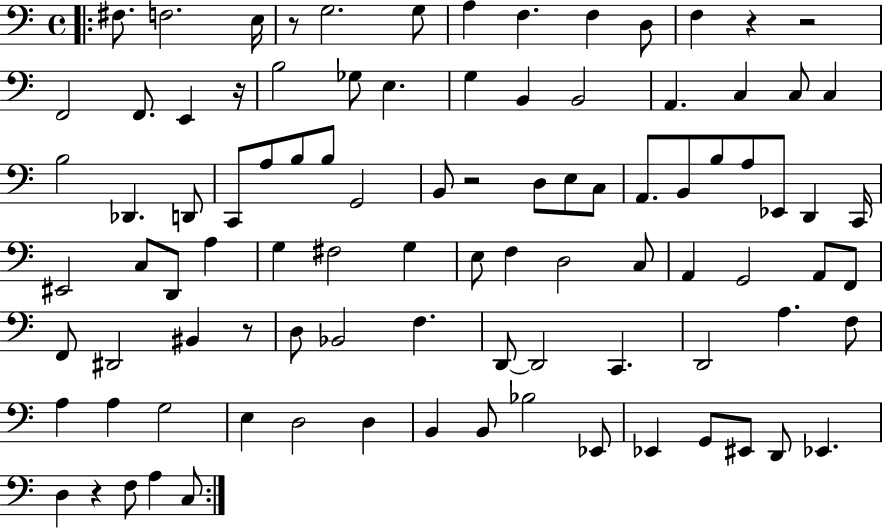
{
  \clef bass
  \time 4/4
  \defaultTimeSignature
  \key c \major
  \repeat volta 2 { \bar ".|:" fis8. f2. e16 | r8 g2. g8 | a4 f4. f4 d8 | f4 r4 r2 | \break f,2 f,8. e,4 r16 | b2 ges8 e4. | g4 b,4 b,2 | a,4. c4 c8 c4 | \break b2 des,4. d,8 | c,8 a8 b8 b8 g,2 | b,8 r2 d8 e8 c8 | a,8. b,8 b8 a8 ees,8 d,4 c,16 | \break eis,2 c8 d,8 a4 | g4 fis2 g4 | e8 f4 d2 c8 | a,4 g,2 a,8 f,8 | \break f,8 dis,2 bis,4 r8 | d8 bes,2 f4. | d,8~ d,2 c,4. | d,2 a4. f8 | \break a4 a4 g2 | e4 d2 d4 | b,4 b,8 bes2 ees,8 | ees,4 g,8 eis,8 d,8 ees,4. | \break d4 r4 f8 a4 c8 | }
}